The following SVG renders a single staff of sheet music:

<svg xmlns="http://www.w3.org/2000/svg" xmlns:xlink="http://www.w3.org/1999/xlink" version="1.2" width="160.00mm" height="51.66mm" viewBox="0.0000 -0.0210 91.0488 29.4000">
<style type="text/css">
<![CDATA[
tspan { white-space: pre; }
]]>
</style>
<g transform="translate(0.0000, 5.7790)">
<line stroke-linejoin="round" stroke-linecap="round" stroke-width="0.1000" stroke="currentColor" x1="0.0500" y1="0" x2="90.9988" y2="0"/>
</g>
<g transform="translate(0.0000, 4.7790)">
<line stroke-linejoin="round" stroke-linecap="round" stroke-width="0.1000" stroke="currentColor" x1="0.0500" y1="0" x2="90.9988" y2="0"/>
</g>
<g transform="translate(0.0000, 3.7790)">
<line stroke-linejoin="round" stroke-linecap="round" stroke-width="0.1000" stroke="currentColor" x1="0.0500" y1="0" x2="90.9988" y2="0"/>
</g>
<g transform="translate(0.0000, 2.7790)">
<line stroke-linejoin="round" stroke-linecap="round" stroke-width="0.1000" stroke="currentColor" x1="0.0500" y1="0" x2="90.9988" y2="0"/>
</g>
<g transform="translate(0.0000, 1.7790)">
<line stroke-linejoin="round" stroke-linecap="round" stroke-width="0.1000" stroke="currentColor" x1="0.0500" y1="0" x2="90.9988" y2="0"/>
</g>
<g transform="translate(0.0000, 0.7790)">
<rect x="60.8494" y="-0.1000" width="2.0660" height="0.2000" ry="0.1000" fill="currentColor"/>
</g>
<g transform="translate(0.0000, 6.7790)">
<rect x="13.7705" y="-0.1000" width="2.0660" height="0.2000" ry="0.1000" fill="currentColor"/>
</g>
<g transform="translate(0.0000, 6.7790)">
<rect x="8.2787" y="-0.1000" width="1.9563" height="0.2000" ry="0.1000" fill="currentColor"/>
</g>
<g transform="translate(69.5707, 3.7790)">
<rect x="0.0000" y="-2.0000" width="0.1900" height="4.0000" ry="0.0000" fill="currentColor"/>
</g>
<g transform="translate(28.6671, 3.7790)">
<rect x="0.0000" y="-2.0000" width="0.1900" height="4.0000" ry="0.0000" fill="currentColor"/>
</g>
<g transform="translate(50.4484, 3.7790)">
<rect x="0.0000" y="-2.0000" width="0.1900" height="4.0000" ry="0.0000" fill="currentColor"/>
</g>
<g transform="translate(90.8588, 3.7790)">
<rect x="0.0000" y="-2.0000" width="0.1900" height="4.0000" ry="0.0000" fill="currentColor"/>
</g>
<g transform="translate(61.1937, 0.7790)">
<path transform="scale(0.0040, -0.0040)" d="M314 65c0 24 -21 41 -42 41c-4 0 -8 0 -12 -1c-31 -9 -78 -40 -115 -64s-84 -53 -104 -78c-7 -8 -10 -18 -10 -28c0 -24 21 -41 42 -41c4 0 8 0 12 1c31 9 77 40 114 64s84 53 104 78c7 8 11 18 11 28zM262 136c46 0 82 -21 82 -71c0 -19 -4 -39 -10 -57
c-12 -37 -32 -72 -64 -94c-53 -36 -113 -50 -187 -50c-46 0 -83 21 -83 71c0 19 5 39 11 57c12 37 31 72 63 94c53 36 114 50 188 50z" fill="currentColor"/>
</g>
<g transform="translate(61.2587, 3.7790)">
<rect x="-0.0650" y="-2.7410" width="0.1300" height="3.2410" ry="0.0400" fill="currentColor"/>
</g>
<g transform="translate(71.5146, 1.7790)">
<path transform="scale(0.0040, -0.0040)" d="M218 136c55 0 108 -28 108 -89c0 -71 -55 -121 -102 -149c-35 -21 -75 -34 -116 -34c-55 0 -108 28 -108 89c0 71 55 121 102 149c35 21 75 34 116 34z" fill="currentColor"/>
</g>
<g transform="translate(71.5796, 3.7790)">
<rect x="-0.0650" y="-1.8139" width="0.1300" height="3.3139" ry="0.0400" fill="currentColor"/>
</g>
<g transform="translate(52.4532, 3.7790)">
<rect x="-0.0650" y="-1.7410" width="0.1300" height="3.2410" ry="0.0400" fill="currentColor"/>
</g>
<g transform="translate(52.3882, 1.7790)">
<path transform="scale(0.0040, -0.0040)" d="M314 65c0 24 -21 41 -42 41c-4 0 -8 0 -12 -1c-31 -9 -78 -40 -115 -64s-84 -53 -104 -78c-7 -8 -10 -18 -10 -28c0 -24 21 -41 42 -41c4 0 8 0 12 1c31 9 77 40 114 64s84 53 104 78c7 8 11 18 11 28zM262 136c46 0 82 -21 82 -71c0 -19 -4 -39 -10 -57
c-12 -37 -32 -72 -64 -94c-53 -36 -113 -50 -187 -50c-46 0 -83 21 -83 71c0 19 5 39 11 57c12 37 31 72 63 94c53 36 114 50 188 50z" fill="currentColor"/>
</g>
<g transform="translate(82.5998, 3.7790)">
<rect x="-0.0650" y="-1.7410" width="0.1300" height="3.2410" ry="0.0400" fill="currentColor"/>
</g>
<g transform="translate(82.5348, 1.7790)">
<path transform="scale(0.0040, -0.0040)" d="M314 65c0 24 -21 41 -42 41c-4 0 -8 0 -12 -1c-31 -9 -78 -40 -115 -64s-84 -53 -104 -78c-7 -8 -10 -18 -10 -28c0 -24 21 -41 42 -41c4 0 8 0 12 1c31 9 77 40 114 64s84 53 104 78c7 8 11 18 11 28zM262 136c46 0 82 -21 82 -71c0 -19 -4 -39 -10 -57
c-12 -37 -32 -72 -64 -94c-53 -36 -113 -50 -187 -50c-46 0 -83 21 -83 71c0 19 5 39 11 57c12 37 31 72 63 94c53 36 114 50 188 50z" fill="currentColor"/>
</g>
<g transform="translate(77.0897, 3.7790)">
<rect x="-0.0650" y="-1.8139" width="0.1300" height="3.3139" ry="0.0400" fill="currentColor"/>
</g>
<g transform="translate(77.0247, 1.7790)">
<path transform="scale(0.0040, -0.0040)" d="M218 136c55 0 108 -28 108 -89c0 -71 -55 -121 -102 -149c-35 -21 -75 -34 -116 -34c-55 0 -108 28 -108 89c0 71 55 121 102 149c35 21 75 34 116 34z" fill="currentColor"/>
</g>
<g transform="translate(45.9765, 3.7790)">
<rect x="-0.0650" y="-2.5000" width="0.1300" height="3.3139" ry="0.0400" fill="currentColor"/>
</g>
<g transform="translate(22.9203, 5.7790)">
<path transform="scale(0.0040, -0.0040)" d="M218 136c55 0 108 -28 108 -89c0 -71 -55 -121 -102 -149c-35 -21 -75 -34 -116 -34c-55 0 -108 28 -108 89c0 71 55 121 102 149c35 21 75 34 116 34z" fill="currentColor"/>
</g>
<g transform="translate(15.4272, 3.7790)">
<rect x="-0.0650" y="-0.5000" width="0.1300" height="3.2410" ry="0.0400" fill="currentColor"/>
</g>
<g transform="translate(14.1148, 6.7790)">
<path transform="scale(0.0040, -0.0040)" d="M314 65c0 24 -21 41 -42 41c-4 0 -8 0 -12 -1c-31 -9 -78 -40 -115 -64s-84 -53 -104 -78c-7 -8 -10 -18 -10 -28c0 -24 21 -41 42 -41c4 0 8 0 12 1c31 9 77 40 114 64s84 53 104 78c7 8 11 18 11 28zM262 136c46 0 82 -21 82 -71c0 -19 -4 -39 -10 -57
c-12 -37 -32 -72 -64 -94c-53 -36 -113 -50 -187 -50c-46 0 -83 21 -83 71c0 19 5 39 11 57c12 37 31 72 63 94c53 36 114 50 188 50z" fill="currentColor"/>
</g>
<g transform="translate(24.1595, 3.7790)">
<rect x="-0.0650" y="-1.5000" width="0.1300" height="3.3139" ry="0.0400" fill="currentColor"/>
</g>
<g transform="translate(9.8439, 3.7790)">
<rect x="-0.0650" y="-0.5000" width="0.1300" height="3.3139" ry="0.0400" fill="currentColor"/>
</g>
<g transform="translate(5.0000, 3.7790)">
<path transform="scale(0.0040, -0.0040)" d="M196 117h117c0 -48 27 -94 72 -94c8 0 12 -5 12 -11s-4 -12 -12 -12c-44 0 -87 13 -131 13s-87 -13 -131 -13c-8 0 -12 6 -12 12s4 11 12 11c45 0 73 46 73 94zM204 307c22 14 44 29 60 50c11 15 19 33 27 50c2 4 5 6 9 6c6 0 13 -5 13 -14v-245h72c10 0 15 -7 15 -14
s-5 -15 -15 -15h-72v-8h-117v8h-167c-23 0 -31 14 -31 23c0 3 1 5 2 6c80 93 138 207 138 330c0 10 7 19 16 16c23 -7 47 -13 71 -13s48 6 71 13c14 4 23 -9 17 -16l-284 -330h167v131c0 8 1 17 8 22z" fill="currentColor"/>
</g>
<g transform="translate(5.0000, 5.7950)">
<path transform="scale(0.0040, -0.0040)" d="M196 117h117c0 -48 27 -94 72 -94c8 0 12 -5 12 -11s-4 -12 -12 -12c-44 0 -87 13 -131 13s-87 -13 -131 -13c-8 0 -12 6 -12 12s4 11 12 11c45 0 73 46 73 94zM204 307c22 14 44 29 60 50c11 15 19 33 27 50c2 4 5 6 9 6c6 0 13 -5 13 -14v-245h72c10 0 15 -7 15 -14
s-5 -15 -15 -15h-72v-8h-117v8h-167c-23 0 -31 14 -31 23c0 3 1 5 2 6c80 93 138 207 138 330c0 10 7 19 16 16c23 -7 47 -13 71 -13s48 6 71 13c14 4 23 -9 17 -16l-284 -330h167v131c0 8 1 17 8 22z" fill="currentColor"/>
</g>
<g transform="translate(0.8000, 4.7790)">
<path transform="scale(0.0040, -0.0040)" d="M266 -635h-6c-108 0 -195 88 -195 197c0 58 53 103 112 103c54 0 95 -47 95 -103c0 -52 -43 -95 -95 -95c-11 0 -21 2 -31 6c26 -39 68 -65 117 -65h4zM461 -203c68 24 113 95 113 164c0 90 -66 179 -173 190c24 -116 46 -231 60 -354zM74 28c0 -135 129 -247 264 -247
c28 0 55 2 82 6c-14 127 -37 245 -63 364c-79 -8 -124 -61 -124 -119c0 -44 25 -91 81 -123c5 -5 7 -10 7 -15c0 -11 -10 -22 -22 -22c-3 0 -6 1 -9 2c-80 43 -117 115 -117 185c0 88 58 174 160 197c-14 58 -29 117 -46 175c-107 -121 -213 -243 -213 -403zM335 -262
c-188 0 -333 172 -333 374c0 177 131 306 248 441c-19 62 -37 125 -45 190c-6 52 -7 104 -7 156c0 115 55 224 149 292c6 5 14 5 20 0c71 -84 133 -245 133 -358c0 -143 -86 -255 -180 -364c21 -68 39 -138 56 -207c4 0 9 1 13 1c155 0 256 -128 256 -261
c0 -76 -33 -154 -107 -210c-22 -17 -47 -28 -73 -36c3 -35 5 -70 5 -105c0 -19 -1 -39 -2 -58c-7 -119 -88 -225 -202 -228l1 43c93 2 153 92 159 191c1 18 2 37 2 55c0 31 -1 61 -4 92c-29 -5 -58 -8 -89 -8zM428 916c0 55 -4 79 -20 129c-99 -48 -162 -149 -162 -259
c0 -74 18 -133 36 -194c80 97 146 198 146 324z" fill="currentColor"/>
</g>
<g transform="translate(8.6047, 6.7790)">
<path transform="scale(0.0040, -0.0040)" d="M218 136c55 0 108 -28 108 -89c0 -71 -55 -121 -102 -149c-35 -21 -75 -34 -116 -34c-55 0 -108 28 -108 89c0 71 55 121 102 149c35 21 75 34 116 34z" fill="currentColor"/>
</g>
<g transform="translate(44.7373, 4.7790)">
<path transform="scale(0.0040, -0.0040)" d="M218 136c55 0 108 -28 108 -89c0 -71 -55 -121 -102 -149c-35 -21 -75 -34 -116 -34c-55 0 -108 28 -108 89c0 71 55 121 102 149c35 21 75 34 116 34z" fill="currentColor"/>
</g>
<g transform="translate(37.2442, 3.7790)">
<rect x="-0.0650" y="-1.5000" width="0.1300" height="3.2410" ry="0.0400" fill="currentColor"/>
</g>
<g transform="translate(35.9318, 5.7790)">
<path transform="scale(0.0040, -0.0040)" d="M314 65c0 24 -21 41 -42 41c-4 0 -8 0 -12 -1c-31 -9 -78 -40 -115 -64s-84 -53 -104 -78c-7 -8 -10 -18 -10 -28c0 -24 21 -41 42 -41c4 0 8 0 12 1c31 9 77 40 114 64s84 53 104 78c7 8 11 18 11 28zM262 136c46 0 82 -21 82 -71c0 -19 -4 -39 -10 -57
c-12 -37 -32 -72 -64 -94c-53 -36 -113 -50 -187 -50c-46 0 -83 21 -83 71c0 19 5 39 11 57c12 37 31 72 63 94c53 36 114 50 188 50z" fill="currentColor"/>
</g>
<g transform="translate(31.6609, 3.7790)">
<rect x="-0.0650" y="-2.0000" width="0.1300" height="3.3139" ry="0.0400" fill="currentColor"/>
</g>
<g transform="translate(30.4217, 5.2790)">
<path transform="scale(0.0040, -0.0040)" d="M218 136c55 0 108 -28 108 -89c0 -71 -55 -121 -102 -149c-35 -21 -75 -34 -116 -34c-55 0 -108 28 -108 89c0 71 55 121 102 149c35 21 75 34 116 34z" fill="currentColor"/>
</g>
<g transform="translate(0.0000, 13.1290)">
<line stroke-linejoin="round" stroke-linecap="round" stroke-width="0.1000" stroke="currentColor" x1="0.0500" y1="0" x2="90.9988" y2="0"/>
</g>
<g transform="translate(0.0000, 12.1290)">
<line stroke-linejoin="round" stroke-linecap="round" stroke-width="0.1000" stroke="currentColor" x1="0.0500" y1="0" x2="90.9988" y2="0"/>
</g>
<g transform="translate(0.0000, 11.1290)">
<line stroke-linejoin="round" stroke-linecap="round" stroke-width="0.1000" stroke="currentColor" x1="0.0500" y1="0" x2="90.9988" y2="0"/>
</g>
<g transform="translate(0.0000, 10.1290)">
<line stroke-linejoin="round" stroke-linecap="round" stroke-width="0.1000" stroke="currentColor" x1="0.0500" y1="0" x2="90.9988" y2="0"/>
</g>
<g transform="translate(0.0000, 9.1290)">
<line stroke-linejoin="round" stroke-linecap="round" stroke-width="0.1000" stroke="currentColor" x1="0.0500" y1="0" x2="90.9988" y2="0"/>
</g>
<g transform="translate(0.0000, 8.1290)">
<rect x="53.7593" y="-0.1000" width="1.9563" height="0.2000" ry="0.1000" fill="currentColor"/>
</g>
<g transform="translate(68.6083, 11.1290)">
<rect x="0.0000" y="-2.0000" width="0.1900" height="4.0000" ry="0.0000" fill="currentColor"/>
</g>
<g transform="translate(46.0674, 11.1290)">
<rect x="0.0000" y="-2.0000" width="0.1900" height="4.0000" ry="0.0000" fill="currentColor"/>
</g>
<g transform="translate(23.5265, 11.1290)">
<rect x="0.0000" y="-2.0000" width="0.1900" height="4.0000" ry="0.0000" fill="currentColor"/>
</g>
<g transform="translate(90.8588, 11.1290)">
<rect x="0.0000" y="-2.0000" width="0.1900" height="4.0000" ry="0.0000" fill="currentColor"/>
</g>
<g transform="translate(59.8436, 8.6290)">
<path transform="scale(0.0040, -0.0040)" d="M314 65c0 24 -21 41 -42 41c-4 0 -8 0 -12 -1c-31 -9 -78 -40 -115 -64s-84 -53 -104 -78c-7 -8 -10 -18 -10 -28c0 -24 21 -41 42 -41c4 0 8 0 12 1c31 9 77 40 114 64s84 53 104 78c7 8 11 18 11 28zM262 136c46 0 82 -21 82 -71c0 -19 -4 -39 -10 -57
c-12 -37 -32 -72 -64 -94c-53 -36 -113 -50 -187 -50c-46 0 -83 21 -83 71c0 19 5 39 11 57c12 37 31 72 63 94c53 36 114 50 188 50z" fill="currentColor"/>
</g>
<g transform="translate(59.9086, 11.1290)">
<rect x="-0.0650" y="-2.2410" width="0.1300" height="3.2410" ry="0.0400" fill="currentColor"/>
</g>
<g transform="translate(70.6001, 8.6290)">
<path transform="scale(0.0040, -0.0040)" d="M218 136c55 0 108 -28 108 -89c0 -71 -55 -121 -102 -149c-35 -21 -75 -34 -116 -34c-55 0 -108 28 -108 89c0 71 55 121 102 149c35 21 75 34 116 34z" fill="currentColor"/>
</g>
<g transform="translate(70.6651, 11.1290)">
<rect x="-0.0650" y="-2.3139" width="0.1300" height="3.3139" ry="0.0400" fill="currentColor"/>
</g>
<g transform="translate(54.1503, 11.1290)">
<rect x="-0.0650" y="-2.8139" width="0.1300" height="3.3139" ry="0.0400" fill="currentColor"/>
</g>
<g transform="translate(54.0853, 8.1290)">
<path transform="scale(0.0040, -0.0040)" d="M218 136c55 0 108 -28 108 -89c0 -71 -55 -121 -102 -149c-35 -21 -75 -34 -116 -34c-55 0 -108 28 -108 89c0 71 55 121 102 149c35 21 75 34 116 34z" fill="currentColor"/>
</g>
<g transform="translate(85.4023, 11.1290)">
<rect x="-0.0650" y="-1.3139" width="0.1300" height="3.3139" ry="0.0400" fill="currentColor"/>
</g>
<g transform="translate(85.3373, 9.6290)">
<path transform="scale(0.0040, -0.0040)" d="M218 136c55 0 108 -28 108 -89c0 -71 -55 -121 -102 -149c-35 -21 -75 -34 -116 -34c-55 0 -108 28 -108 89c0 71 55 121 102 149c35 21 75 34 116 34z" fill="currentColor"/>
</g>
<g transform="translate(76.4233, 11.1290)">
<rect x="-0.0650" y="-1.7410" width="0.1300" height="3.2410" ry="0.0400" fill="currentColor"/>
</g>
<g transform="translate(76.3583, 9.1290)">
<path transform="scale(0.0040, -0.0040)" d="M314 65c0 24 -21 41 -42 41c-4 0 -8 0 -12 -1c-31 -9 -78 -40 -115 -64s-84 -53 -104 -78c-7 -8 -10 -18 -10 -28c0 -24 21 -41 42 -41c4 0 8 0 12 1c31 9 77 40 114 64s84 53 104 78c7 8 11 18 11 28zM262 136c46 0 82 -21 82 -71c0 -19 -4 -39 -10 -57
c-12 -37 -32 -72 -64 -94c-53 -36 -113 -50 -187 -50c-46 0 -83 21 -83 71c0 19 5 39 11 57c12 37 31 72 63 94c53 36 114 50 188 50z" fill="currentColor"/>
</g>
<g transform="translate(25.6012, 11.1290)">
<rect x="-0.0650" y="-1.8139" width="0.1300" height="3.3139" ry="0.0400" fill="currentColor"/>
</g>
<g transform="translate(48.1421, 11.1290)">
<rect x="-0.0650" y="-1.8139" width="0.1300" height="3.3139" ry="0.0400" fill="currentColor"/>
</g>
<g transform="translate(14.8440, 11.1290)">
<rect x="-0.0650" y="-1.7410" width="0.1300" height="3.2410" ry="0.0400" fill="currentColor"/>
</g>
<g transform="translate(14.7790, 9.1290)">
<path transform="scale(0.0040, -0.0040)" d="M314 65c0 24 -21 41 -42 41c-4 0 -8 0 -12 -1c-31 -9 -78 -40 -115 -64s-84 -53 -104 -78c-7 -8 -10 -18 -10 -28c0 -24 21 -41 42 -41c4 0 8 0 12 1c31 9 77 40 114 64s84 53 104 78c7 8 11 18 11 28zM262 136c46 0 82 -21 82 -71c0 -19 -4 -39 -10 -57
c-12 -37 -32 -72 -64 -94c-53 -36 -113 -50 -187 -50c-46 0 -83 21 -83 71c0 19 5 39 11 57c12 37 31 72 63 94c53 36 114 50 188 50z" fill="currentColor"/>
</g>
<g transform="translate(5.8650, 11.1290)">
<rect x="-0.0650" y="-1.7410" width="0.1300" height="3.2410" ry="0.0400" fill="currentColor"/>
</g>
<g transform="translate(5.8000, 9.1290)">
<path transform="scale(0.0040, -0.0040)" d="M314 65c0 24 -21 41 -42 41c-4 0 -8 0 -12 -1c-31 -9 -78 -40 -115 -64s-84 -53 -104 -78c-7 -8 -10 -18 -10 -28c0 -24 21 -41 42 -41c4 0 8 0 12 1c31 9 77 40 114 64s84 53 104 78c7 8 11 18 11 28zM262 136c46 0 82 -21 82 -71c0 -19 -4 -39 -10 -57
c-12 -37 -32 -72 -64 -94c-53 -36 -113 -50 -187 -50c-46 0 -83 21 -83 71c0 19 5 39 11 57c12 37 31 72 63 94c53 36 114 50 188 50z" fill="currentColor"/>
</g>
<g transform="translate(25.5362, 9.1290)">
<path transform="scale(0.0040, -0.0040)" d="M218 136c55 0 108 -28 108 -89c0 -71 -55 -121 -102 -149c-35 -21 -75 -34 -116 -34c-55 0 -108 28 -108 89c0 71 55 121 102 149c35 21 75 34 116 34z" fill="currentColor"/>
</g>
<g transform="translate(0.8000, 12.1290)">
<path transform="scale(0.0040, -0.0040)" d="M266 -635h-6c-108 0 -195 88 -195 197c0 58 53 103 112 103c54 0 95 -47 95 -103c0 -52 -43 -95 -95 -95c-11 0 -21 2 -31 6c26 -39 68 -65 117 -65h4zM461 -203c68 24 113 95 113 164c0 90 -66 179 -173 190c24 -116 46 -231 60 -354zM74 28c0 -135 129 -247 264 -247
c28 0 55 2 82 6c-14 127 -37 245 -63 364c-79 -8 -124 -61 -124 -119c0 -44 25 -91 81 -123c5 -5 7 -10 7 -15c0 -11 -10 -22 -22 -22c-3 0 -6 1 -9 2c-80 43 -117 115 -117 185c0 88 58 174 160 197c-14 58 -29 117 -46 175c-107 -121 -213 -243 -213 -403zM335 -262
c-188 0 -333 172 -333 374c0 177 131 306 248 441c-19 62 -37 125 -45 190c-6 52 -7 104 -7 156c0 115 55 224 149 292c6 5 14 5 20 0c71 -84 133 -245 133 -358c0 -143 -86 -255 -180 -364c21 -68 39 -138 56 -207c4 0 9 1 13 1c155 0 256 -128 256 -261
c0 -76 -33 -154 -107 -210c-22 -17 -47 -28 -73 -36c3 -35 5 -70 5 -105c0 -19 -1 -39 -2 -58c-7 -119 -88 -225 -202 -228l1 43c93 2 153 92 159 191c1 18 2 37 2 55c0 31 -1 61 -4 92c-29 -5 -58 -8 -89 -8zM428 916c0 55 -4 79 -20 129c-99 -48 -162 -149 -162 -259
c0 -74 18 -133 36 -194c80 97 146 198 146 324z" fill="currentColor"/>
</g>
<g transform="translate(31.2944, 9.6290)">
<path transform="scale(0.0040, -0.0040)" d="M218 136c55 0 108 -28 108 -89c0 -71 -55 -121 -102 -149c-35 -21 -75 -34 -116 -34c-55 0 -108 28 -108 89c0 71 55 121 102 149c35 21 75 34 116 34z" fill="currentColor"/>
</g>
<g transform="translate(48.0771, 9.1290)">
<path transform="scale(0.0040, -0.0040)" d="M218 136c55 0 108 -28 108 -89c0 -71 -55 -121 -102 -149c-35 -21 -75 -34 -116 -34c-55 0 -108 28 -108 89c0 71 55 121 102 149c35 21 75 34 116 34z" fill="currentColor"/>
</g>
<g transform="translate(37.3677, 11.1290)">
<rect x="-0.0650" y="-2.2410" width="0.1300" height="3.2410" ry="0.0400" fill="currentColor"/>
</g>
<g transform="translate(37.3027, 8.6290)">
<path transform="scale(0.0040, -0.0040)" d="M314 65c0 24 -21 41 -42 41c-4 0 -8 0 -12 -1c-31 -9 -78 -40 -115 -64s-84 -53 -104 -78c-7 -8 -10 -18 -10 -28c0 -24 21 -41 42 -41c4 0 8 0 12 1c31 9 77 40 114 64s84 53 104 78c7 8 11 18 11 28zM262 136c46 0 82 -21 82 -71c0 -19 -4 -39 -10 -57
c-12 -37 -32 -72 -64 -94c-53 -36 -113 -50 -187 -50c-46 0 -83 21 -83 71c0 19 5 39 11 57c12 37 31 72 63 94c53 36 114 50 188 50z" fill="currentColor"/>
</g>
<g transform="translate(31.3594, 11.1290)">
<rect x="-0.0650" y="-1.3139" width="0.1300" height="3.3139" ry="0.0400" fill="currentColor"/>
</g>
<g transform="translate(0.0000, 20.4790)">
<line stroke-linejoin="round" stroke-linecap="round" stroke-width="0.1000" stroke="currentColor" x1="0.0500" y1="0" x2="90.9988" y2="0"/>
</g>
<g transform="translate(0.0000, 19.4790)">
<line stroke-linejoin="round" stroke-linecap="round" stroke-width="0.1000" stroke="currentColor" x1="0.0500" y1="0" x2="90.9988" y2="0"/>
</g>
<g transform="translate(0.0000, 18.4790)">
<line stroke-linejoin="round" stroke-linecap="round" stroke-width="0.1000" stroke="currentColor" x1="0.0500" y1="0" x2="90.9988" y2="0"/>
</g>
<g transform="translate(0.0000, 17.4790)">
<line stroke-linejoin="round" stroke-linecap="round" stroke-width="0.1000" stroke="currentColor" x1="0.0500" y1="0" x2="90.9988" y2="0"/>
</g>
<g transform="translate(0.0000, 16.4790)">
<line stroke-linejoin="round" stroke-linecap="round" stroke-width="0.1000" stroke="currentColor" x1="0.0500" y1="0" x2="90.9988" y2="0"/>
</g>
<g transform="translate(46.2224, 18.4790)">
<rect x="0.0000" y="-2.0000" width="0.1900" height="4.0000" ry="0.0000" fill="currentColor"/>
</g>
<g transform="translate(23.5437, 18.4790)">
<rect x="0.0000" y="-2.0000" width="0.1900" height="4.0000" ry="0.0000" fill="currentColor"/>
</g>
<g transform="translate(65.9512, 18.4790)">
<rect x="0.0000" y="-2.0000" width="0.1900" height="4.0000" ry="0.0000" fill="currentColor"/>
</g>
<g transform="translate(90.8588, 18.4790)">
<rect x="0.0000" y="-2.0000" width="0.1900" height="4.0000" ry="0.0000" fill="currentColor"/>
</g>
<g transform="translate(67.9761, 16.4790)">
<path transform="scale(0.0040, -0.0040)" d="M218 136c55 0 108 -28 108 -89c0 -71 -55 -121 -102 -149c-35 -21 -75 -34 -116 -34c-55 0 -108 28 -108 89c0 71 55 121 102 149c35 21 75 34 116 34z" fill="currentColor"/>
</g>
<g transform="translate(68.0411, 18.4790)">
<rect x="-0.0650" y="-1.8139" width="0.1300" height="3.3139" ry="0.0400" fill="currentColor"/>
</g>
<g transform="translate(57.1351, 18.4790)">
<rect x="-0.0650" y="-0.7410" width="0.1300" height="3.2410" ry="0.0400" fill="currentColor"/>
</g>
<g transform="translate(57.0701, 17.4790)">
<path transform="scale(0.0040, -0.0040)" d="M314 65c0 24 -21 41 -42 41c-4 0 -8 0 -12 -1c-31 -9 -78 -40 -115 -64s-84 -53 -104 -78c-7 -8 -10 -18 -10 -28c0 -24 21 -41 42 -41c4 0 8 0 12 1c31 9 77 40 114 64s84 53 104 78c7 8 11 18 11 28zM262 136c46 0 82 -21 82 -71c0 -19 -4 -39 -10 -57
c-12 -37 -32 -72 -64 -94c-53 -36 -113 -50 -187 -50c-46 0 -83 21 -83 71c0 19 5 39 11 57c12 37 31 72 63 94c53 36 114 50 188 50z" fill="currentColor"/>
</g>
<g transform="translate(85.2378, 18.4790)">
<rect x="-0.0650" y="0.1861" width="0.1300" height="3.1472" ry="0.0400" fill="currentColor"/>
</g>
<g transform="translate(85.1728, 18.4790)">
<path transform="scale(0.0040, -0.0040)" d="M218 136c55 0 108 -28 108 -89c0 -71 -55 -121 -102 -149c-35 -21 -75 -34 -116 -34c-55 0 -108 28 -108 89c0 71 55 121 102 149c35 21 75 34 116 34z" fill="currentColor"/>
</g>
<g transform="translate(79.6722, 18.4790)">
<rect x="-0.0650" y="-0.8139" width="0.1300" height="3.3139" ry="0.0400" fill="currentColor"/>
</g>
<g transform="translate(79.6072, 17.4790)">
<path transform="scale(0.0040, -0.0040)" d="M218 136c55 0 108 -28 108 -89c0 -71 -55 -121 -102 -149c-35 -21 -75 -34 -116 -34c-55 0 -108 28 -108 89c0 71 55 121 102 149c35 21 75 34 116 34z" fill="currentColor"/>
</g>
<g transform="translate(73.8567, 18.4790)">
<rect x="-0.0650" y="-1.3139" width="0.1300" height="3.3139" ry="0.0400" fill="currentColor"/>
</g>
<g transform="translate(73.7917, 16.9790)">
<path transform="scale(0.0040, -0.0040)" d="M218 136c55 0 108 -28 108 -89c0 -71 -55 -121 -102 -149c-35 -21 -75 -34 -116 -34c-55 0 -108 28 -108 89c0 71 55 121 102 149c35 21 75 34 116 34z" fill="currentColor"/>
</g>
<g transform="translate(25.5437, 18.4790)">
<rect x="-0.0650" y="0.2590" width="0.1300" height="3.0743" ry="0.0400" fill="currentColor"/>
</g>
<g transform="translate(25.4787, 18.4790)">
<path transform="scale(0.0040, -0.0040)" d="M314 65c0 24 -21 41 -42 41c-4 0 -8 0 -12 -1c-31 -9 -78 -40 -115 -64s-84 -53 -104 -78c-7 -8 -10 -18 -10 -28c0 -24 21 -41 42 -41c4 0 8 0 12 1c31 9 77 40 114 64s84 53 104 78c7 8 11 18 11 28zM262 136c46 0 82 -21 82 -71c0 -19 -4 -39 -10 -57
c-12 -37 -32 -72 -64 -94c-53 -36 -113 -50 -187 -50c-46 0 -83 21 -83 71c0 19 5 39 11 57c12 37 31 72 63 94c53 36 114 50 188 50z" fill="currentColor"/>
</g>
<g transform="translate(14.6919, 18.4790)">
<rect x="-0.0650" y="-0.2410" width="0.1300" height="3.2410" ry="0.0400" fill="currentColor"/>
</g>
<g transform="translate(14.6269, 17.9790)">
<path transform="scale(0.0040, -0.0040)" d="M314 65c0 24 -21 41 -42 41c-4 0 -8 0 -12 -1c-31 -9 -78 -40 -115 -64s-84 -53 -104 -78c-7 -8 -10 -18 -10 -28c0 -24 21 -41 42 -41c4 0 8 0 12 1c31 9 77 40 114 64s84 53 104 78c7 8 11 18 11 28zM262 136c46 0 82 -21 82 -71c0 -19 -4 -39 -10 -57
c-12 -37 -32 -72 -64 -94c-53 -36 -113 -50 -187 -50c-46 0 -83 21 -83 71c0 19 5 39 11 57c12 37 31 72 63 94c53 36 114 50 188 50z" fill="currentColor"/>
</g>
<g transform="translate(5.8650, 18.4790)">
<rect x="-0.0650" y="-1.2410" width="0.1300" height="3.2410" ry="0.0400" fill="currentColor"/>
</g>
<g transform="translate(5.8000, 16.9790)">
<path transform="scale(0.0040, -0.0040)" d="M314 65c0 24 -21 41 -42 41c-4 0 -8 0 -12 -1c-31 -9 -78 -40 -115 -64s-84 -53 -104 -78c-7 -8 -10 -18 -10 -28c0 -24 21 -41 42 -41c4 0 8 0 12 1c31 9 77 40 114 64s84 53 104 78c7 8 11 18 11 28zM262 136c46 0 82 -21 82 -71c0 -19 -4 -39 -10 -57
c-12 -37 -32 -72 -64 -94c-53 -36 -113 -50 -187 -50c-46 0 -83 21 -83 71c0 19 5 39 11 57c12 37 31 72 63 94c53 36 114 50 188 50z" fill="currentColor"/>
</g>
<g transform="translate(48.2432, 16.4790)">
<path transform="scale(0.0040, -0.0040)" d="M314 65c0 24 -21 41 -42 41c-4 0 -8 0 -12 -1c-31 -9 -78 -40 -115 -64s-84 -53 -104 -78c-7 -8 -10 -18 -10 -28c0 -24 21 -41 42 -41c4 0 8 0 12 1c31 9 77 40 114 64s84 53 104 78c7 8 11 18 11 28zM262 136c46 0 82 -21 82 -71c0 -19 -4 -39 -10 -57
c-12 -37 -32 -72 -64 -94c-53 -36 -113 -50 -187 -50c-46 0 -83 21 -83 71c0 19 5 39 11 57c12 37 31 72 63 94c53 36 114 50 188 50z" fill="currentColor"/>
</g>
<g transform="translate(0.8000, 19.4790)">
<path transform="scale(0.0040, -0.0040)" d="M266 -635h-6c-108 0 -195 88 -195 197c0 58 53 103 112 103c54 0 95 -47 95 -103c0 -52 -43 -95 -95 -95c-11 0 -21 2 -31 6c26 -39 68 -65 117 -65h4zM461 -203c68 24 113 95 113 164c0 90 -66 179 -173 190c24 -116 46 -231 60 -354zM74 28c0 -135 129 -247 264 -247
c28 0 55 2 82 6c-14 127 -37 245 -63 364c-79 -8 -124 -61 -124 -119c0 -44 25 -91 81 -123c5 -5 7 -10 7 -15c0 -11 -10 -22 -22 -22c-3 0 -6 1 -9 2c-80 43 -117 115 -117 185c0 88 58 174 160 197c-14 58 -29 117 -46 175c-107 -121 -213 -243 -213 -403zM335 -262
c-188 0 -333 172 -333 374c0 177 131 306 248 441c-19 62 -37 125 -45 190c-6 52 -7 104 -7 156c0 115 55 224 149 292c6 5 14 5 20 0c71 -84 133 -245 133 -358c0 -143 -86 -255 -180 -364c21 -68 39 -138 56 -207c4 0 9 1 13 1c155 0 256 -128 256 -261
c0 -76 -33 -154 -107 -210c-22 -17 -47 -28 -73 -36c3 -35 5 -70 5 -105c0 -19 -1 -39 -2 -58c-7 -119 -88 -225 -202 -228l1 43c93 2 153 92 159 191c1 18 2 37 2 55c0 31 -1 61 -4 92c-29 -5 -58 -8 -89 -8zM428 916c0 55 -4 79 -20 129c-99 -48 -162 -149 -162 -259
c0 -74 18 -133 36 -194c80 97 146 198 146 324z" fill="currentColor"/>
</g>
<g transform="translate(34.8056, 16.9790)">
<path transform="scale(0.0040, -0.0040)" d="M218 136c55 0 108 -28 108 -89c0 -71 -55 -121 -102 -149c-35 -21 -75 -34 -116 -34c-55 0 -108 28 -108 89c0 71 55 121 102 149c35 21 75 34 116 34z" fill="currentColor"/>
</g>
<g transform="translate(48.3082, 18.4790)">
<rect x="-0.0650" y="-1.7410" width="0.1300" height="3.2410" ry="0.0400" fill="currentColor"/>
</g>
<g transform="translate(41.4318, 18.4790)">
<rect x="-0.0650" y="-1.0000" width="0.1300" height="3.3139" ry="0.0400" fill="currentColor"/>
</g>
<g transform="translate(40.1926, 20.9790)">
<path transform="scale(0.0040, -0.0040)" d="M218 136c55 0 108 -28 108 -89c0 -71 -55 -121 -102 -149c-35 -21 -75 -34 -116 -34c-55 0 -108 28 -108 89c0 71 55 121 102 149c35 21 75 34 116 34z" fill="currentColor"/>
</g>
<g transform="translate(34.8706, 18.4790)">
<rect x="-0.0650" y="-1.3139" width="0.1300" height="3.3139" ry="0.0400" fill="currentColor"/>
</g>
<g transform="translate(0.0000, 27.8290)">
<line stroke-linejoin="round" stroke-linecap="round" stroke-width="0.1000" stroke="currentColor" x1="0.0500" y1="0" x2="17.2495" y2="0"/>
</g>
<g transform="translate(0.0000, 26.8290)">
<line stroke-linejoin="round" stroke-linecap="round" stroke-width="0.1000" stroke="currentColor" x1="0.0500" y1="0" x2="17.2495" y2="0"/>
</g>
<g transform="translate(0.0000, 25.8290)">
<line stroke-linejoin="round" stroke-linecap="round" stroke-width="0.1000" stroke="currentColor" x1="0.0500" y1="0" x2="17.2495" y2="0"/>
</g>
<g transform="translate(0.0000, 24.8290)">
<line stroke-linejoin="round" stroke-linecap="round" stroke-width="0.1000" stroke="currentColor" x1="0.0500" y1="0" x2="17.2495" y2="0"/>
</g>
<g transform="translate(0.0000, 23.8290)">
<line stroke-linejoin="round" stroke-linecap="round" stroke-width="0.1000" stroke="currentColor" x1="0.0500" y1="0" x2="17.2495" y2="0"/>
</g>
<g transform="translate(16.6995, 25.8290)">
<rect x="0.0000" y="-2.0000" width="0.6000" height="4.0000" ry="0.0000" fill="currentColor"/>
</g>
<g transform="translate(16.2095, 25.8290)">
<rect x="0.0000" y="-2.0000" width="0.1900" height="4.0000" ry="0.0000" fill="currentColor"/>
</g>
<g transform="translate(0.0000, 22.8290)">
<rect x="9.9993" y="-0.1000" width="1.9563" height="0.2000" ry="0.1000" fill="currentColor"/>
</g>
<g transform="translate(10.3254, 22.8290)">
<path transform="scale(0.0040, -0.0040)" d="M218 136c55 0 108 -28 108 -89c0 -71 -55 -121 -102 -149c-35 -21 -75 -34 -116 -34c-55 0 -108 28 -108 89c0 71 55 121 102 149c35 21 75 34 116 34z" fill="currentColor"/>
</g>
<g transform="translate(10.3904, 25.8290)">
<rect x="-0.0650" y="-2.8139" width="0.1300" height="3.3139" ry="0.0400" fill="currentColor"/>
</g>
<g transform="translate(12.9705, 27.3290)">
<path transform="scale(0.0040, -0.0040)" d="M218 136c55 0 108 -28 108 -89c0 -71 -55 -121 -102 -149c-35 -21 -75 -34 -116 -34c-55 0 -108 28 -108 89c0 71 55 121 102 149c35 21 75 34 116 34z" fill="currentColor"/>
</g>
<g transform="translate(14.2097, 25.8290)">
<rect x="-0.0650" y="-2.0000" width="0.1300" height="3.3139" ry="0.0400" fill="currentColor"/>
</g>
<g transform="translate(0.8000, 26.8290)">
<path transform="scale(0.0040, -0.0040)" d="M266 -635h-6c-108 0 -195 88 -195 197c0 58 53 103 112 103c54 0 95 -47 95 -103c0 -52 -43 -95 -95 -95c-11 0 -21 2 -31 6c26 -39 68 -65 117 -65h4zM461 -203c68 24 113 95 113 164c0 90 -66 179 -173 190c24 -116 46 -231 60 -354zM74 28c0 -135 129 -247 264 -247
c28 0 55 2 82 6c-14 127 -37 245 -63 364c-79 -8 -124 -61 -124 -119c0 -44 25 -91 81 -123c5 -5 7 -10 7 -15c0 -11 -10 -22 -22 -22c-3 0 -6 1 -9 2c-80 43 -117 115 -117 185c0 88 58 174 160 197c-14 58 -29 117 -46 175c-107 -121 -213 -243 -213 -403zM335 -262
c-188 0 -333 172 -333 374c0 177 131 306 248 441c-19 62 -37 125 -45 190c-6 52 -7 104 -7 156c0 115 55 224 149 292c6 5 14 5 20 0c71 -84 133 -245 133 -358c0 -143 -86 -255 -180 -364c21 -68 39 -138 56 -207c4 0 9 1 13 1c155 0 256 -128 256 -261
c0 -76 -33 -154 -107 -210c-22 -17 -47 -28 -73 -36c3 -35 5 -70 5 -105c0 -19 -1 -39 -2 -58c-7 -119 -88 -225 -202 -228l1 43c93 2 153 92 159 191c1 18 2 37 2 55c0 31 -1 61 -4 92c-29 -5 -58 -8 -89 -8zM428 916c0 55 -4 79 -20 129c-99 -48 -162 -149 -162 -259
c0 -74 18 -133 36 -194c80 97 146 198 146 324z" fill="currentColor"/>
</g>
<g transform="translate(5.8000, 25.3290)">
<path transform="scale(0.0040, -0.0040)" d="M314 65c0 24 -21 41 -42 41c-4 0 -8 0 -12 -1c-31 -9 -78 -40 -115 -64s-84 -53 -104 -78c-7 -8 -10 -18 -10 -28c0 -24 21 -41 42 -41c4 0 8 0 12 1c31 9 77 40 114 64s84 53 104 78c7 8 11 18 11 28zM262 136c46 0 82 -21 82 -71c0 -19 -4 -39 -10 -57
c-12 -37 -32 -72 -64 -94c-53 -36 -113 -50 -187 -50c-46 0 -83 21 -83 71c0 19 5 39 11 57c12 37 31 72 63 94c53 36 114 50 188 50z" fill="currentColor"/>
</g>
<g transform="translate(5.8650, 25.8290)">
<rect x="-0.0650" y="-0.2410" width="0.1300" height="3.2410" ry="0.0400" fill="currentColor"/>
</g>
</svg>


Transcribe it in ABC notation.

X:1
T:
M:4/4
L:1/8
K:C
C2 C4 E2 | F2 E4 G2 | f4 a4 | f2 f2 f4 |
f4 f4 | f2 e2 g4 | f2 a2 g4 | g2 f4 e2 |
e4 c4 | B4 e2 D2 | f4 d4 | f2 e2 d2 B2 |
c4 a2 F2 |]